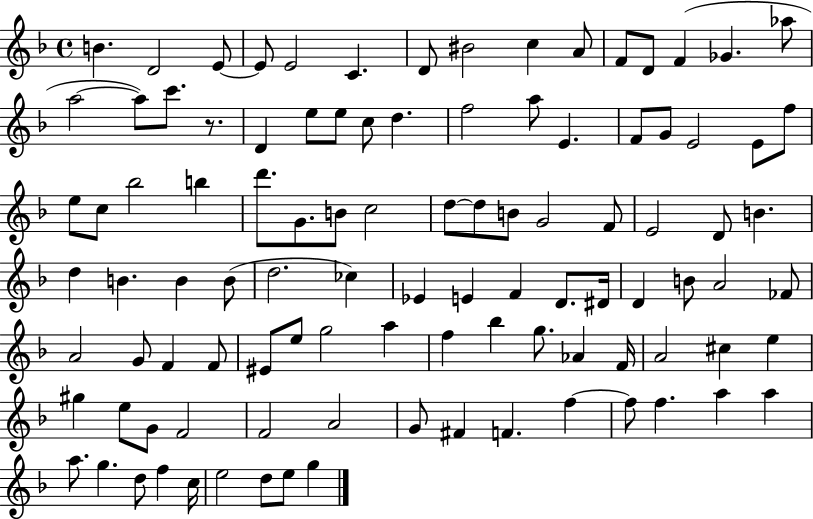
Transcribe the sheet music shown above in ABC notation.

X:1
T:
M:C
L:1/8
K:F
=B3 D4 E- | E E4 C3 | D ^B4 c2 A | F D (F2 _G3 _a |
a4- a) c'3/2 z3/2 | D2 e e c d3 | f4 a E3 | F G E4 E f |
e c b4 =b2 | d'3/2 G3/2 =B c4 | d- d =B G4 F | E4 D =B3 |
d2 =B3 =B2 (=B | d6 _c2) | _E2 =E2 F2 D3/2 ^D/2 | D2 =B A4 _F |
A4 G F2 F | ^E =e g4 a2 | f2 b2 g3/2 _A2 F/2 | A4 ^c2 e2 |
^g2 e =G F4 | F4 A4 | G ^F2 =F3 =f2- | f f3 a2 a2 |
a3/2 g3 d f2 c/2 | e4 d e g2 |]